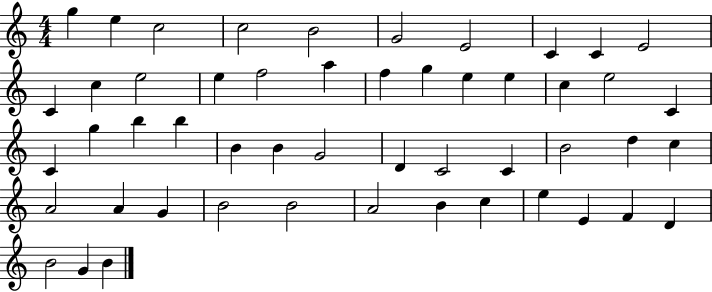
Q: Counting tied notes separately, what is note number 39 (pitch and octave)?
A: G4